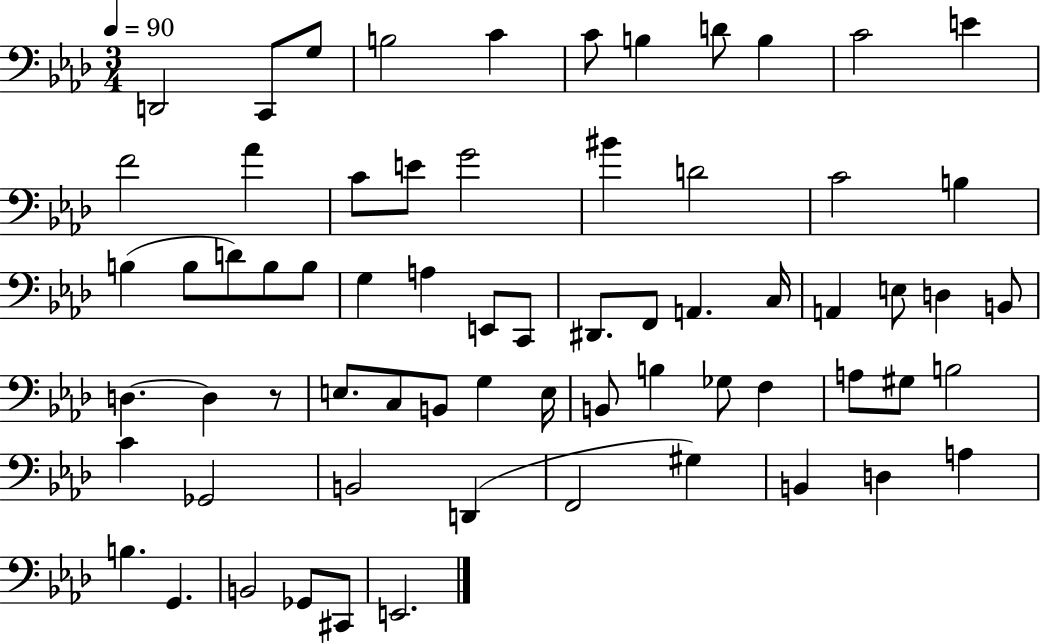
X:1
T:
M:3/4
L:1/8
Q:1/4=90
K:Ab clef=bass
=D,,4 C,, G, | =B,4 C2 | C =B,2 =D =B,2 | C4 =E2 |
F4 A2 | C =E G4 | ^B2 =D4 | C4 =B,2 |
(=B,2 =B, =D) =B, =B, | G,2 =A,2 =E,, C,, | ^D,,3/2 F,, =A,,3 C,/2 | =A,,2 =E, =D,2 =B,, |
=D,3- =D,2 z | =E,3/2 C, =B,, G,2 =E,/2 | =B,, =B,2 _G, F,2 | =A, ^G, =B,4 |
C2 _G,,4 | =B,,4 (=D,,2 | F,,4 ^G,2) | =B,,2 =D,2 =A,2 |
=B,3 G,,3 | =B,,4 _G,, ^C,, | =E,,6 |]